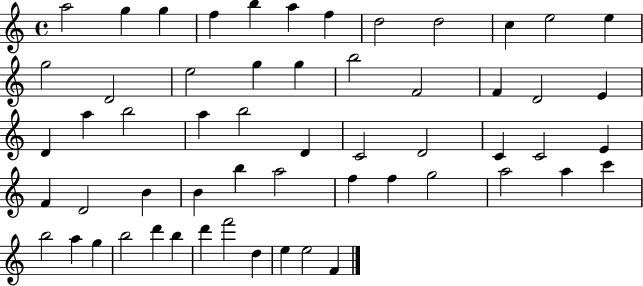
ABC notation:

X:1
T:
M:C
L:1/8
K:C
a4 g2 g2 | f2 b2 a2 f2 | d4 d4 | c2 e4 e2 |
g4 D4 | e4 g2 g2 | b4 F4 | F2 D4 E2 |
D2 a2 b4 | a2 b4 D2 | C4 D4 | C2 C4 E2 |
F2 D4 B2 | B2 b2 a4 | f2 f2 g4 | a4 a2 c'2 |
b4 a2 g2 | b4 d'2 b2 | d'2 f'4 d2 | e2 e4 F2 |]